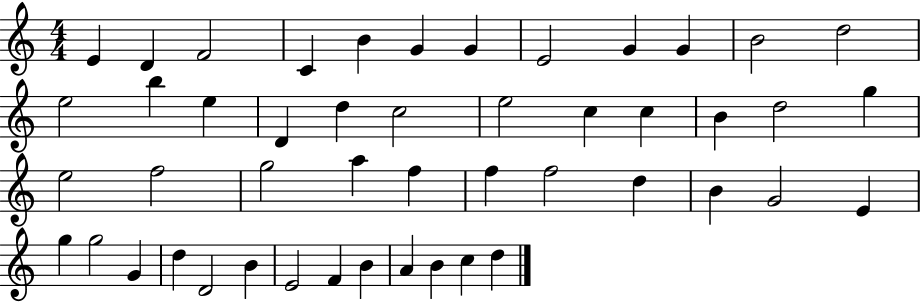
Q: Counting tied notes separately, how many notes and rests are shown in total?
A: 48